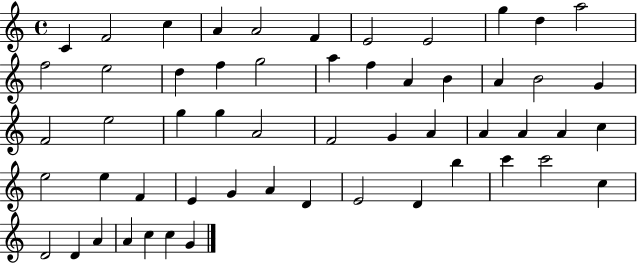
C4/q F4/h C5/q A4/q A4/h F4/q E4/h E4/h G5/q D5/q A5/h F5/h E5/h D5/q F5/q G5/h A5/q F5/q A4/q B4/q A4/q B4/h G4/q F4/h E5/h G5/q G5/q A4/h F4/h G4/q A4/q A4/q A4/q A4/q C5/q E5/h E5/q F4/q E4/q G4/q A4/q D4/q E4/h D4/q B5/q C6/q C6/h C5/q D4/h D4/q A4/q A4/q C5/q C5/q G4/q